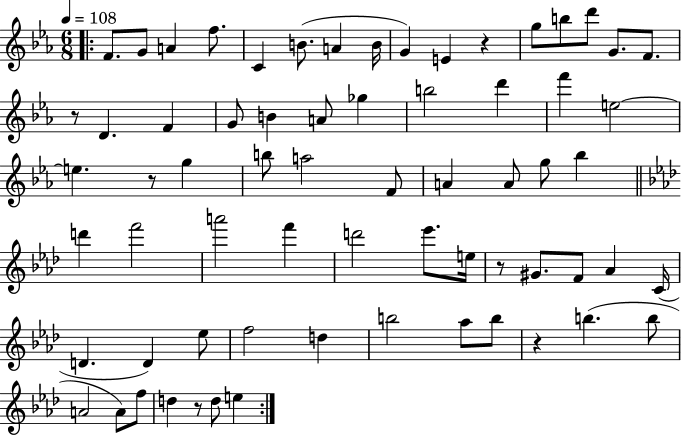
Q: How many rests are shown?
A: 6